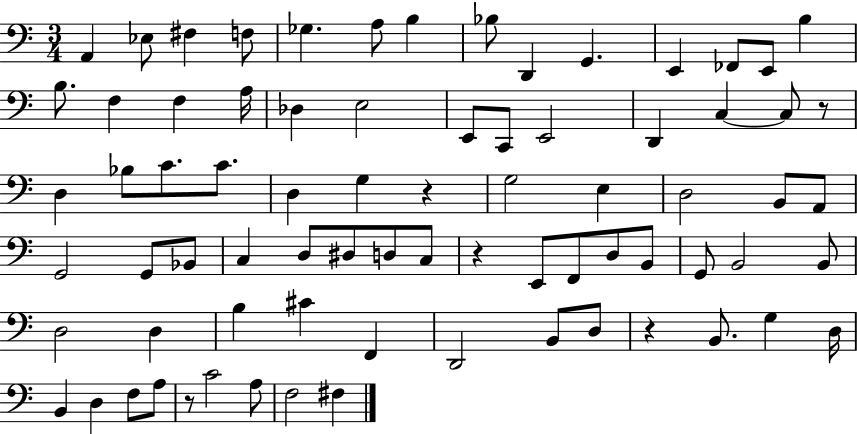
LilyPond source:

{
  \clef bass
  \numericTimeSignature
  \time 3/4
  \key c \major
  a,4 ees8 fis4 f8 | ges4. a8 b4 | bes8 d,4 g,4. | e,4 fes,8 e,8 b4 | \break b8. f4 f4 a16 | des4 e2 | e,8 c,8 e,2 | d,4 c4~ c8 r8 | \break d4 bes8 c'8. c'8. | d4 g4 r4 | g2 e4 | d2 b,8 a,8 | \break g,2 g,8 bes,8 | c4 d8 dis8 d8 c8 | r4 e,8 f,8 d8 b,8 | g,8 b,2 b,8 | \break d2 d4 | b4 cis'4 f,4 | d,2 b,8 d8 | r4 b,8. g4 d16 | \break b,4 d4 f8 a8 | r8 c'2 a8 | f2 fis4 | \bar "|."
}